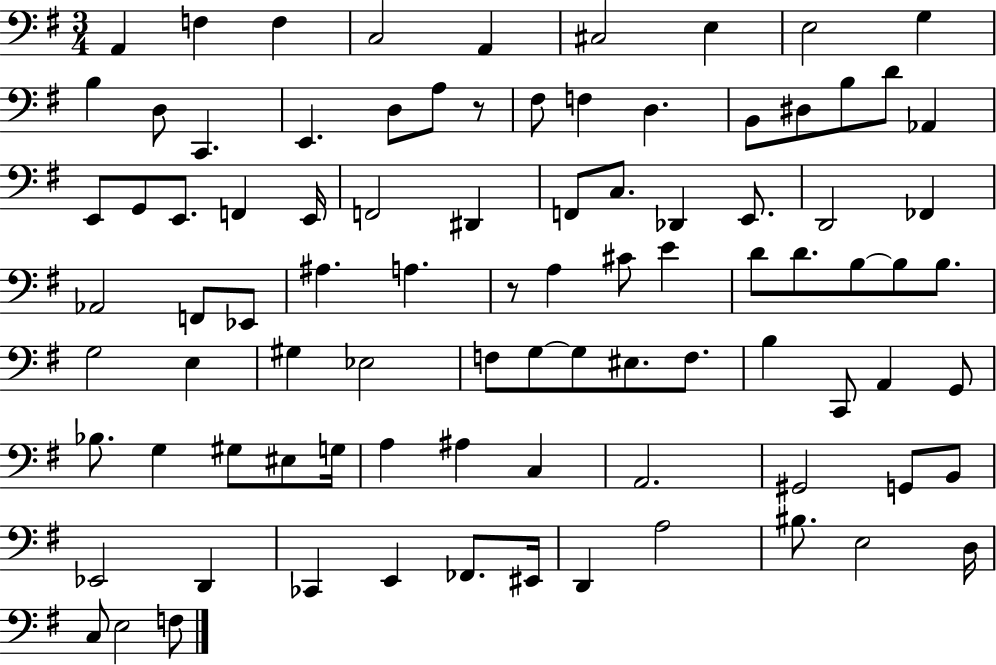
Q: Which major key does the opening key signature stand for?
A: G major